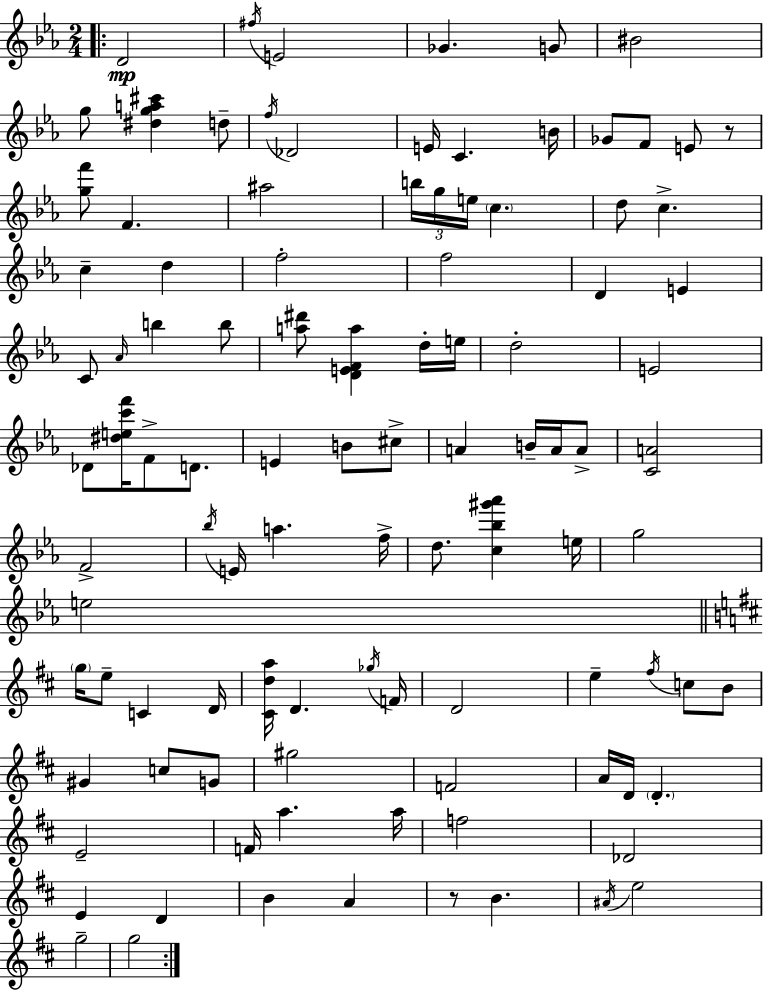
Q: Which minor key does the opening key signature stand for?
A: C minor